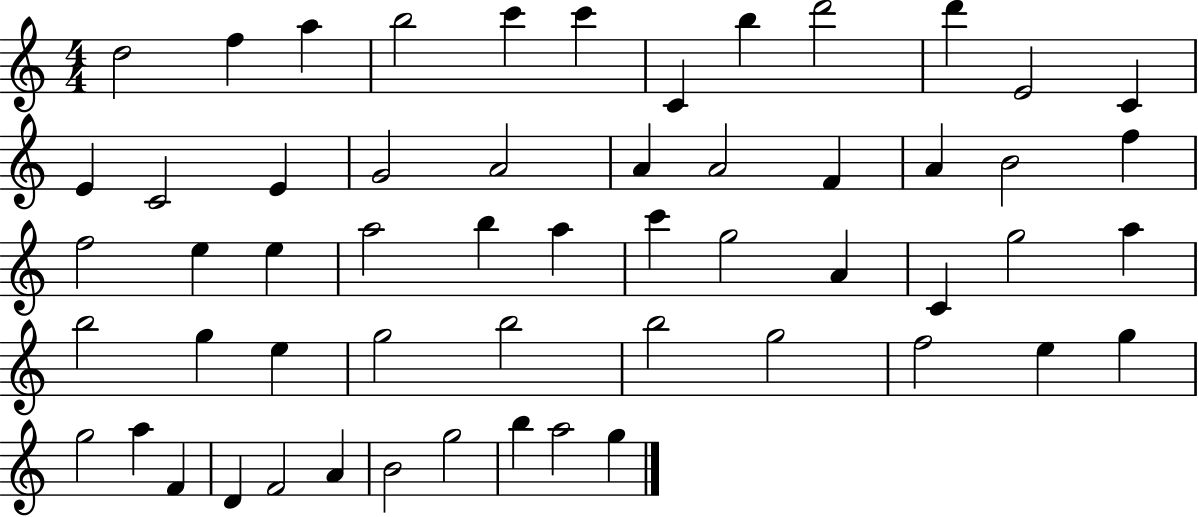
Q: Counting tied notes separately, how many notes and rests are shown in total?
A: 56